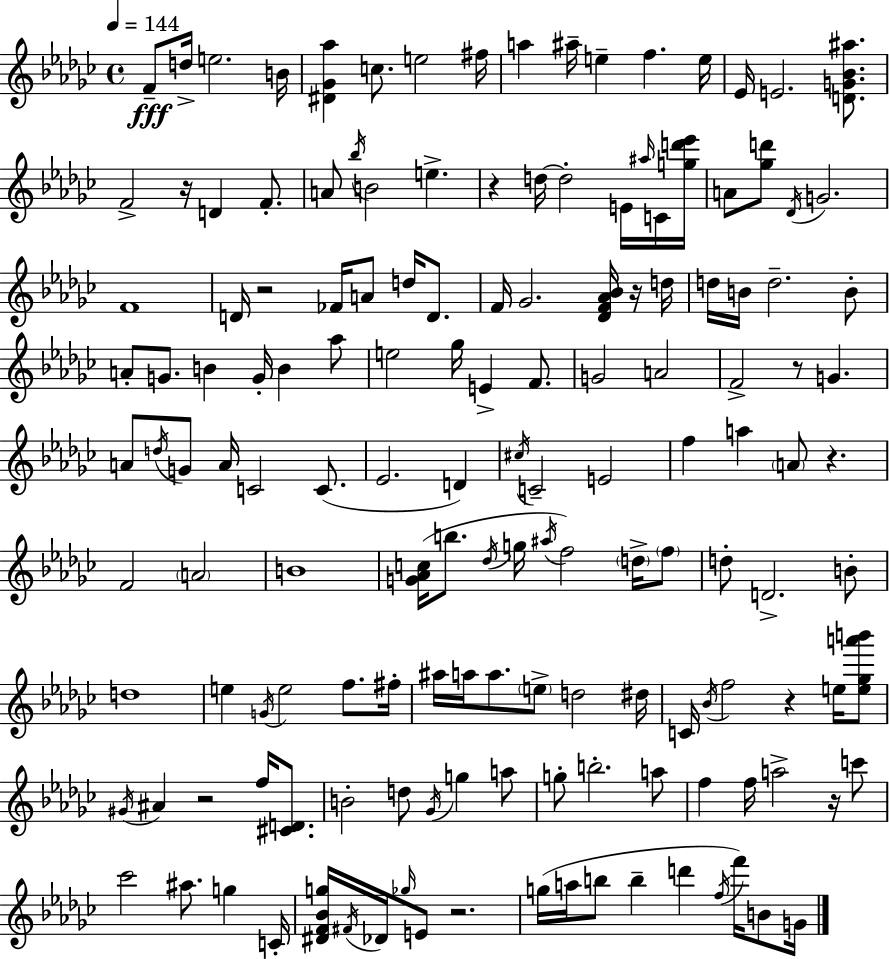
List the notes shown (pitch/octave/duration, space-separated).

F4/e D5/s E5/h. B4/s [D#4,Gb4,Ab5]/q C5/e. E5/h F#5/s A5/q A#5/s E5/q F5/q. E5/s Eb4/s E4/h. [D4,G4,Bb4,A#5]/e. F4/h R/s D4/q F4/e. A4/e {Bb5/s} B4/h E5/q. R/q D5/s D5/h E4/s {A#5/s} C4/s [G5,D6,Eb6]/s A4/e [Gb5,D6]/e {Db4/s} G4/h. F4/w D4/s R/h Fb4/s A4/e D5/s D4/e. F4/s Gb4/h. [Db4,F4,Ab4,Bb4]/s R/s D5/s D5/s B4/s D5/h. B4/e A4/e G4/e. B4/q G4/s B4/q Ab5/e E5/h Gb5/s E4/q F4/e. G4/h A4/h F4/h R/e G4/q. A4/e {D5/s} G4/e A4/s C4/h C4/e. Eb4/h. D4/q {C#5/s} C4/h E4/h F5/q A5/q A4/e R/q. F4/h A4/h B4/w [G4,Ab4,C5]/s B5/e. {Db5/s} G5/s {A#5/s} F5/h D5/s F5/e D5/e D4/h. B4/e D5/w E5/q {G4/s} E5/h F5/e. F#5/s A#5/s A5/s A5/e. E5/e D5/h D#5/s C4/s {Bb4/s} F5/h R/q E5/s [E5,Gb5,A6,B6]/e {G#4/s} A#4/q R/h F5/s [C#4,D4]/e. B4/h D5/e {Gb4/s} G5/q A5/e G5/e B5/h. A5/e F5/q F5/s A5/h R/s C6/e Cb6/h A#5/e. G5/q C4/s [D#4,F4,Bb4,G5]/s {F#4/s} Db4/s {Gb5/s} E4/e R/h. G5/s A5/s B5/e B5/q D6/q {F5/s} F6/s B4/e G4/s